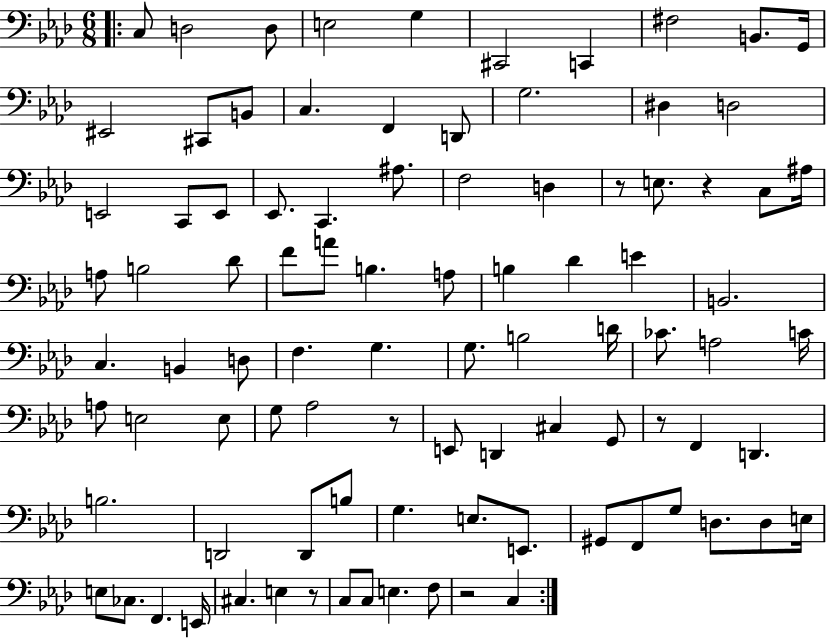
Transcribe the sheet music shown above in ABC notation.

X:1
T:
M:6/8
L:1/8
K:Ab clef=bass
|: C, =D,4 =D, | =E,4 G,2 | ^C,,4 =C,,2 | ^F,4 =B,,3/2 G,,/2 |
^E,,4 ^C,, =B,, | C,3 F,,2 =D,, | G,6 | ^D,2 =D,4 |
=E,,4 C,, =E,, | E,,3/2 C,,3 ^A,3/2 | F,4 =D,2 | z =E,3/2 z2 C, ^A,/2 |
=A, =B,4 D | F =A =B,3 =A, | =B,2 D2 =E2 | =B,,6 |
C,3 =B,,2 =D, | F,3 G,3 | G,3/2 =B,4 =D/2 | _C3/2 =A,4 =C/2 |
=A, =E,4 =E, | G, A,4 z | =E,, =D,,2 ^C,2 G,, | z F,,2 =D,,3 |
=B,6 | =D,,4 =D,, =B, | G,3 =E,3/2 =E,,3/2 | ^G,, F,, =G, =D,3/2 =D, =E,/2 |
=E, _C,3/2 F,,3 =E,,/2 | ^C,3 =E,2 z | C, C, =E,3 F, | z4 C,2 :|